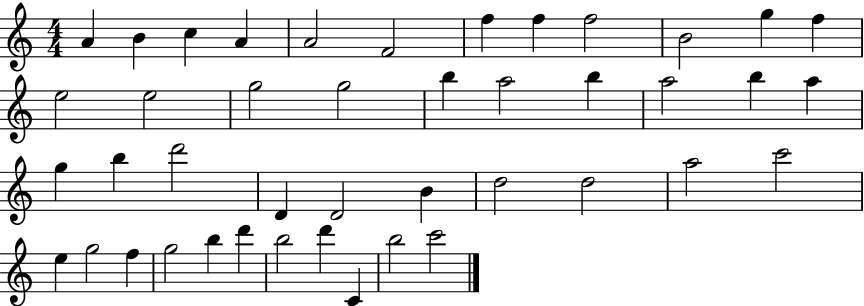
X:1
T:
M:4/4
L:1/8
K:C
A2 B2 c2 A2 | A4 F4 | f2 f2 f4 | B4 g2 f2 |
e4 e4 | g4 g4 | b2 a4 b2 | a4 b2 a2 |
g2 b2 d'4 | D2 D4 B2 | d4 d4 | a4 c'4 |
e2 g4 f2 | g4 b2 d'2 | b4 d'2 C2 | b4 c'4 |]